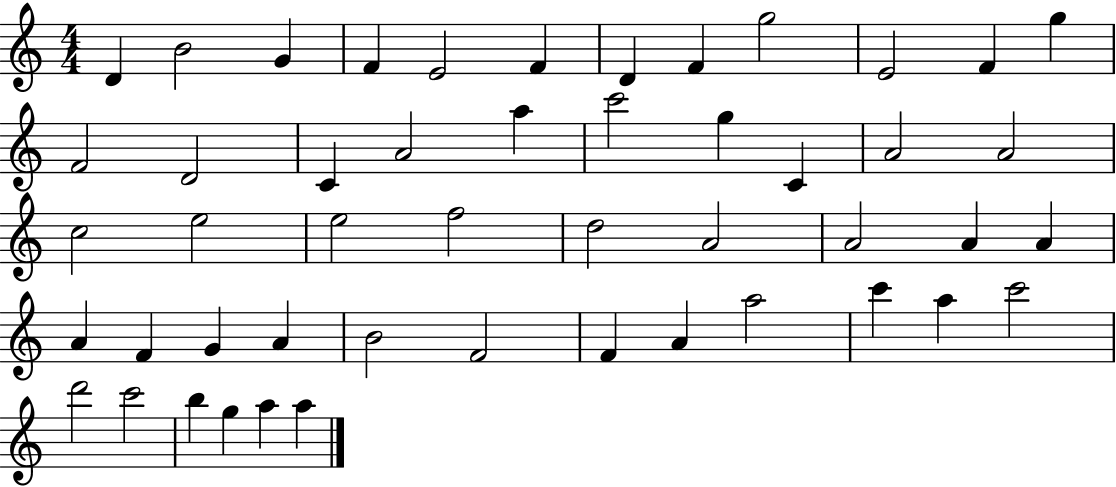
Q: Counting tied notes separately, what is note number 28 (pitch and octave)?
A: A4